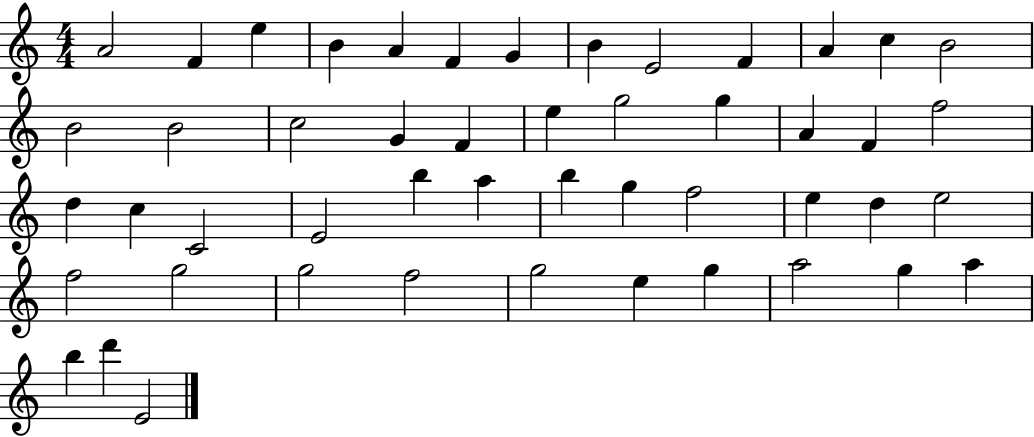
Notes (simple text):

A4/h F4/q E5/q B4/q A4/q F4/q G4/q B4/q E4/h F4/q A4/q C5/q B4/h B4/h B4/h C5/h G4/q F4/q E5/q G5/h G5/q A4/q F4/q F5/h D5/q C5/q C4/h E4/h B5/q A5/q B5/q G5/q F5/h E5/q D5/q E5/h F5/h G5/h G5/h F5/h G5/h E5/q G5/q A5/h G5/q A5/q B5/q D6/q E4/h